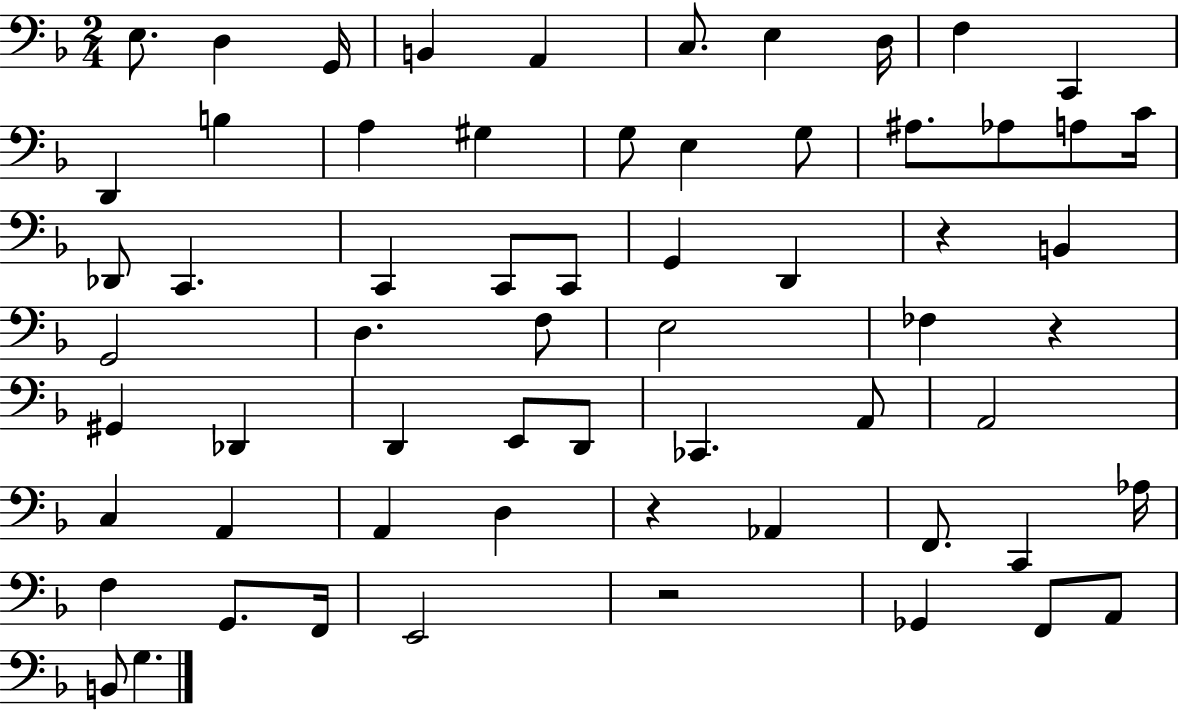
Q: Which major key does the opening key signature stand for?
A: F major